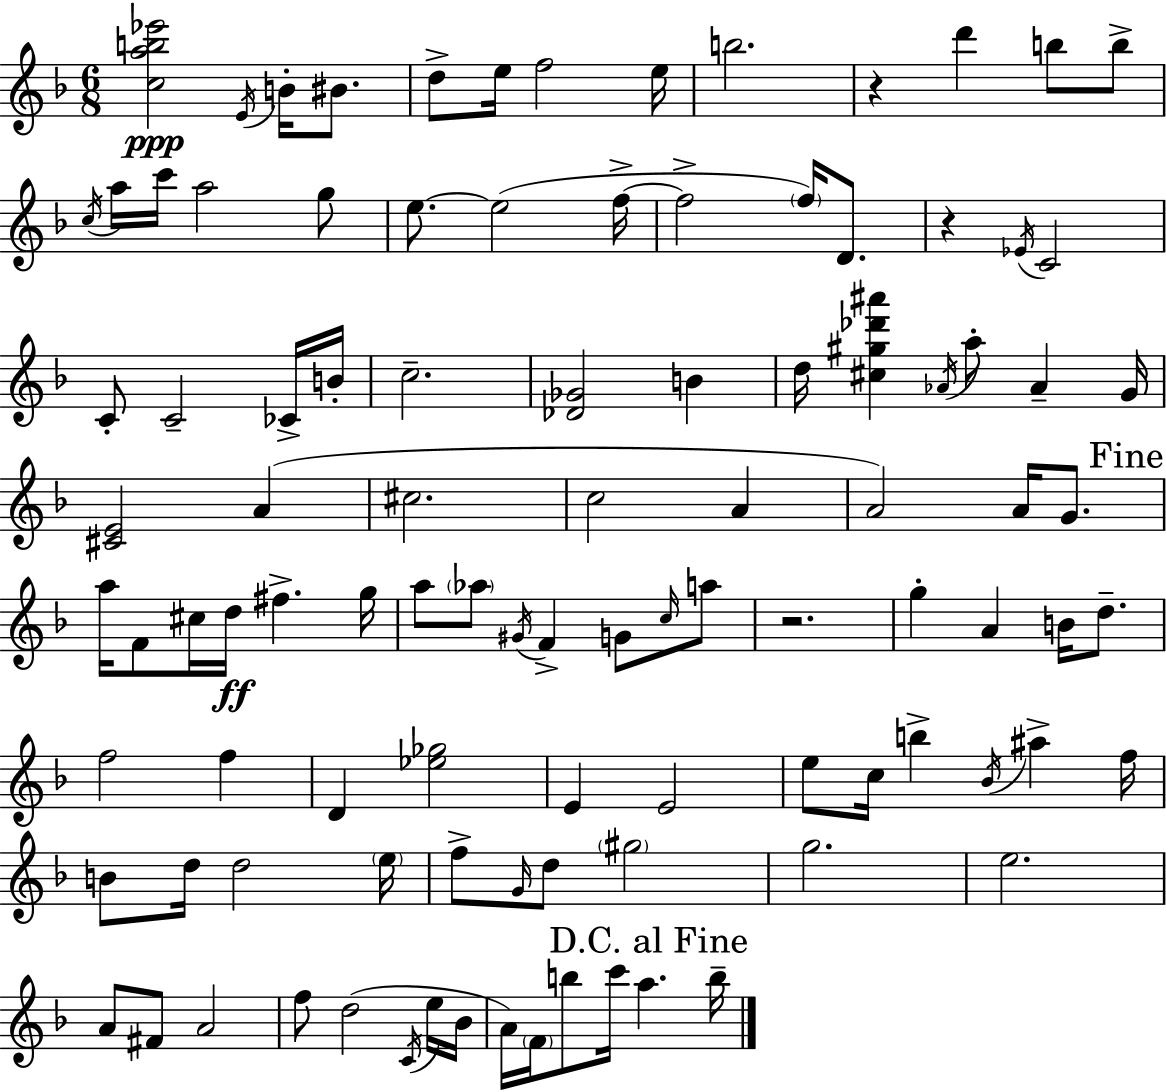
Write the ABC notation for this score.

X:1
T:
M:6/8
L:1/8
K:F
!ppp![ca=b_e']4 {/=E/2} .=B/2 ^B3/2 | !accent!d e/2 f4 e/2 | =b6 | z2 d'2 =b !accent!=b |
{/c/2} a/2 c'/2 a4 g | e3/2- (e4 !accent!f/2- | !accent!f4 f/2) D3/2 | z2 {/_E/2} C4 |
.C !tenuto!C4 !accent!_C/2 .=B/2 | !tenuto!c6 | [_D_G]4 =B2 | d/2 [^c^g_d'^a']2 {/_A/2} .=a !tenuto!_A2 =G/2 |
[^CE]4 (A2 | ^c6 | c4 A2 | A4) A/2 G3/2 "^Fine"|
a/2 F ^c/2 !ff!d/2 !accent!^f3 g/2 | a _a {/^G/2} !accent!F2 =G {c/2} =a | z6 | .g2 A2 =B/2 !tenuto!d3/2 |
f4 f2 | D2 [_e_g]4 | E2 E4 | e c/2 !accent!=b2 {/_B/2} !accent!^a2 f/2 |
=B d/2 d4 e/2 | !accent!f {G/2} d ^g4 | g6 | e6 |
A ^F A4 | f (d4 {/C/2} e/2 B/2 | A/2) F/2 =b c'/2 a3 !tenuto!=b/2 "^D.C. al Fine"|]